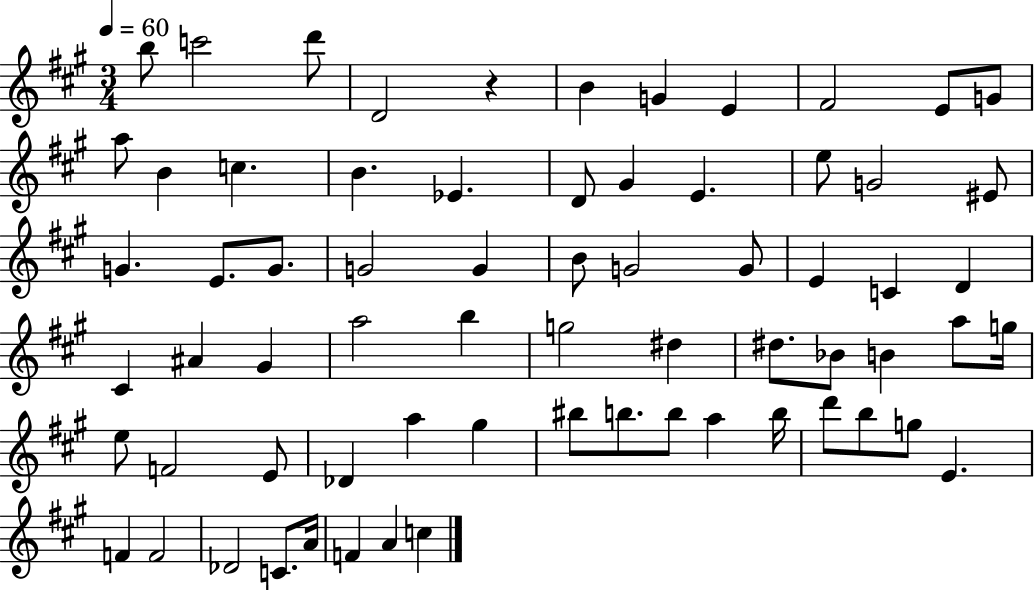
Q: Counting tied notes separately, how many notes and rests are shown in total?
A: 68